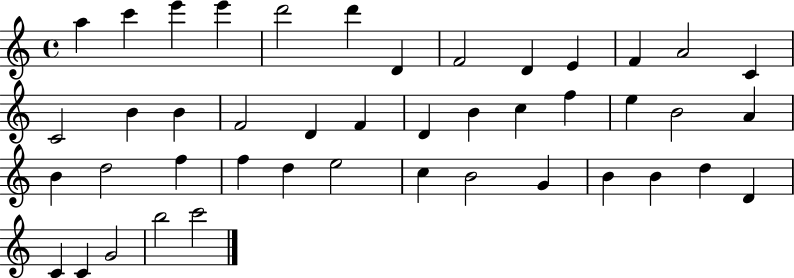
X:1
T:
M:C
L:1/8
K:C
a2 c'2 e'2 e'2 | d'4 d'2 D2 | F4 D2 E2 | F2 A4 C2 |
C4 B2 B2 | F4 D2 F2 | D2 B2 c2 f2 | e2 B4 A2 |
B2 d4 f2 | f2 d2 e4 | c2 B4 G2 | B2 B2 d2 D2 |
C2 C2 G4 | b4 c'4 |]